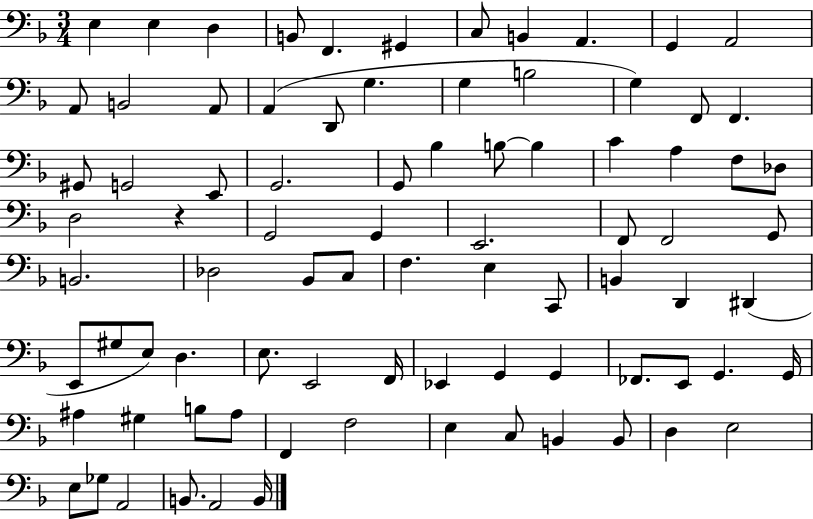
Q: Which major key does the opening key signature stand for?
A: F major